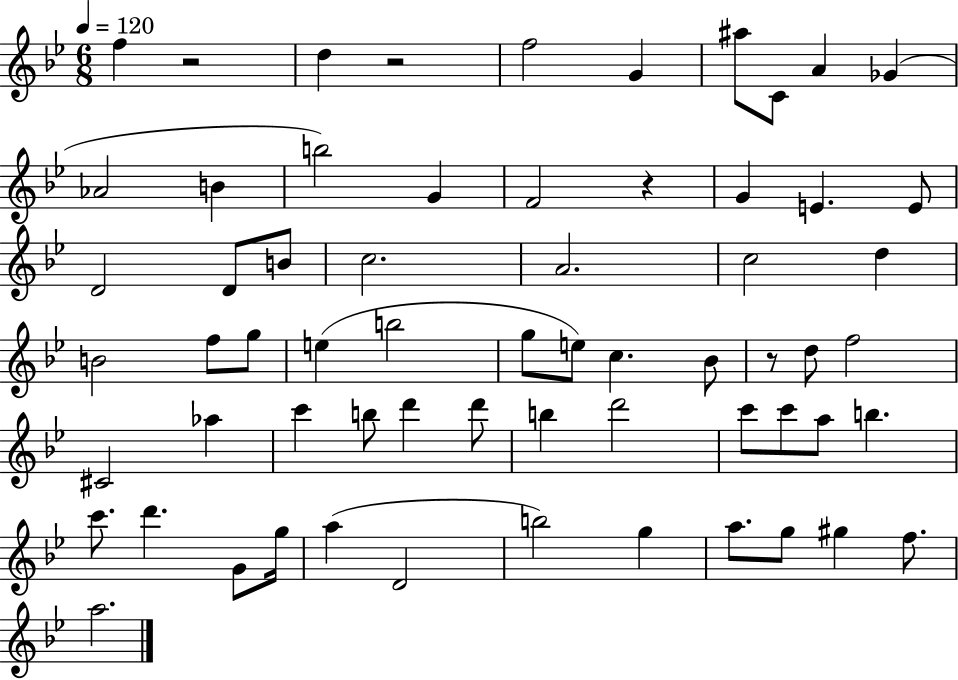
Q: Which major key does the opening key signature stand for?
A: Bb major